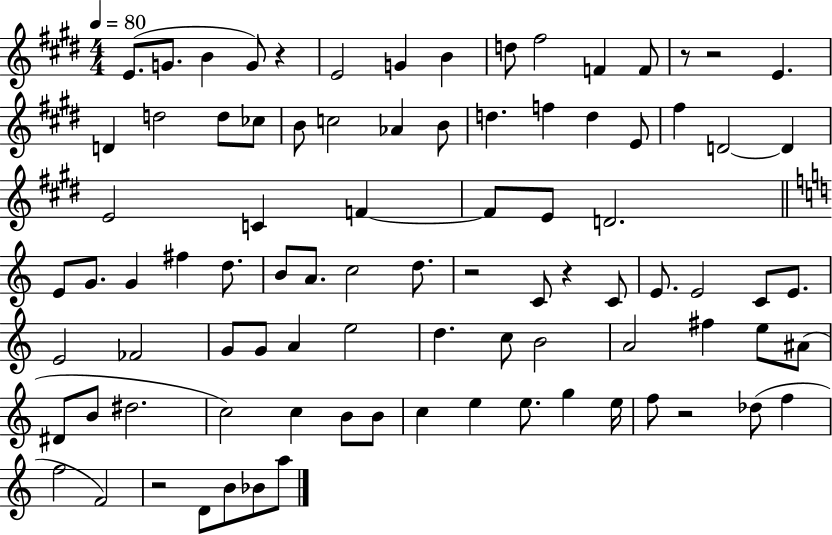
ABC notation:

X:1
T:
M:4/4
L:1/8
Q:1/4=80
K:E
(E3/2 =G3/2 B2 =G) z2 | E4 =G2 B2 | =d f4 =F2 =F | z z4 E3 |
=D2 =d4 =d _c | B =c4 _A2 B | =d3 =f2 =d2 E | f2 =D4- =D2 |
E4 =C2 =F2- | =F E =D6 ||
K:C
E G3/2 G2 ^f2 d3/2 | B A3/2 c4 d3/2 | z4 C z2 C | E3/2 E4 C E3/2 |
E4 _F4 | G G A2 e4 | d3 c B4 | A4 ^f2 e (^A |
^D B ^d6 | c4) c2 B B | c2 e2 e3/2 g2 e/2 | f z4 (_d f2 |
f4 F4) | z4 D B _B a |]